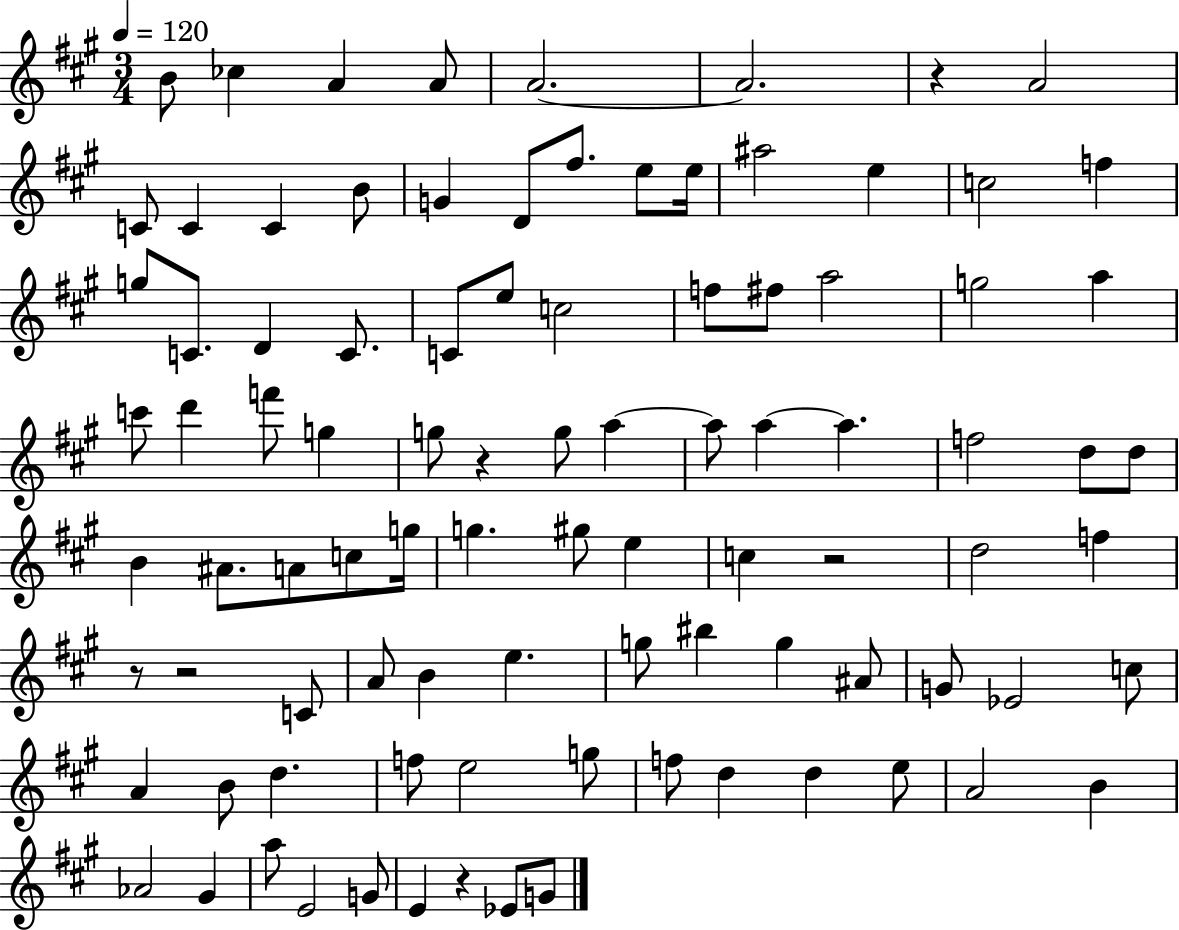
B4/e Cb5/q A4/q A4/e A4/h. A4/h. R/q A4/h C4/e C4/q C4/q B4/e G4/q D4/e F#5/e. E5/e E5/s A#5/h E5/q C5/h F5/q G5/e C4/e. D4/q C4/e. C4/e E5/e C5/h F5/e F#5/e A5/h G5/h A5/q C6/e D6/q F6/e G5/q G5/e R/q G5/e A5/q A5/e A5/q A5/q. F5/h D5/e D5/e B4/q A#4/e. A4/e C5/e G5/s G5/q. G#5/e E5/q C5/q R/h D5/h F5/q R/e R/h C4/e A4/e B4/q E5/q. G5/e B#5/q G5/q A#4/e G4/e Eb4/h C5/e A4/q B4/e D5/q. F5/e E5/h G5/e F5/e D5/q D5/q E5/e A4/h B4/q Ab4/h G#4/q A5/e E4/h G4/e E4/q R/q Eb4/e G4/e